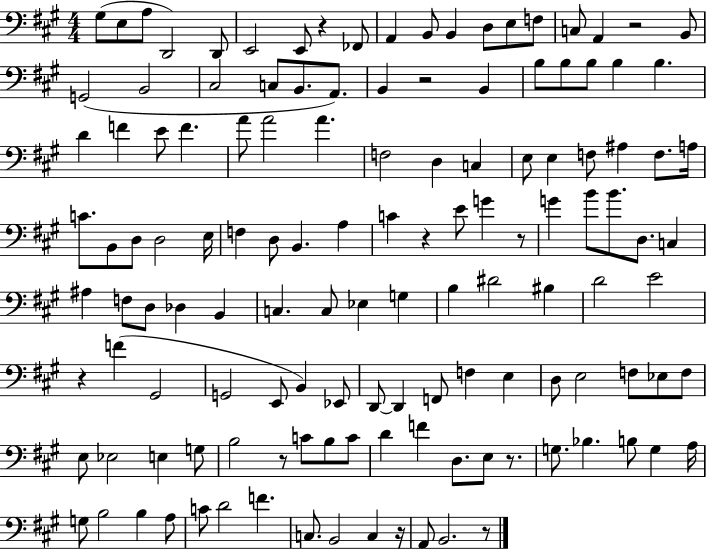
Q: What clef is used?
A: bass